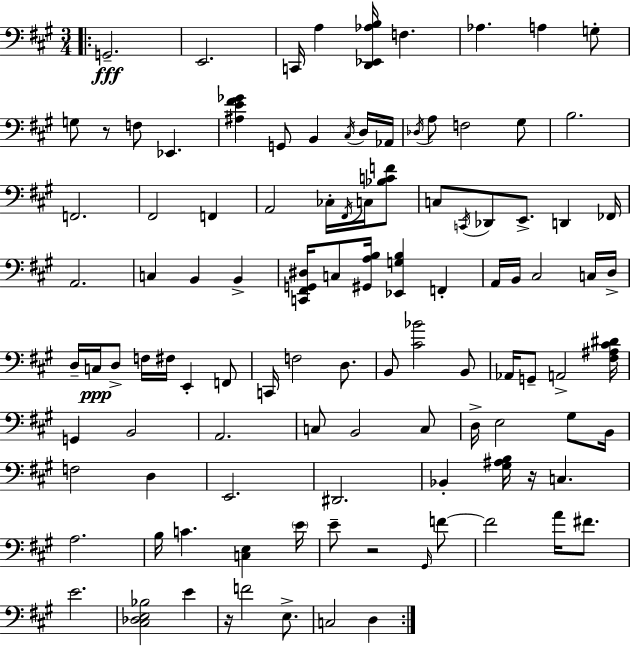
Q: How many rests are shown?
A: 4